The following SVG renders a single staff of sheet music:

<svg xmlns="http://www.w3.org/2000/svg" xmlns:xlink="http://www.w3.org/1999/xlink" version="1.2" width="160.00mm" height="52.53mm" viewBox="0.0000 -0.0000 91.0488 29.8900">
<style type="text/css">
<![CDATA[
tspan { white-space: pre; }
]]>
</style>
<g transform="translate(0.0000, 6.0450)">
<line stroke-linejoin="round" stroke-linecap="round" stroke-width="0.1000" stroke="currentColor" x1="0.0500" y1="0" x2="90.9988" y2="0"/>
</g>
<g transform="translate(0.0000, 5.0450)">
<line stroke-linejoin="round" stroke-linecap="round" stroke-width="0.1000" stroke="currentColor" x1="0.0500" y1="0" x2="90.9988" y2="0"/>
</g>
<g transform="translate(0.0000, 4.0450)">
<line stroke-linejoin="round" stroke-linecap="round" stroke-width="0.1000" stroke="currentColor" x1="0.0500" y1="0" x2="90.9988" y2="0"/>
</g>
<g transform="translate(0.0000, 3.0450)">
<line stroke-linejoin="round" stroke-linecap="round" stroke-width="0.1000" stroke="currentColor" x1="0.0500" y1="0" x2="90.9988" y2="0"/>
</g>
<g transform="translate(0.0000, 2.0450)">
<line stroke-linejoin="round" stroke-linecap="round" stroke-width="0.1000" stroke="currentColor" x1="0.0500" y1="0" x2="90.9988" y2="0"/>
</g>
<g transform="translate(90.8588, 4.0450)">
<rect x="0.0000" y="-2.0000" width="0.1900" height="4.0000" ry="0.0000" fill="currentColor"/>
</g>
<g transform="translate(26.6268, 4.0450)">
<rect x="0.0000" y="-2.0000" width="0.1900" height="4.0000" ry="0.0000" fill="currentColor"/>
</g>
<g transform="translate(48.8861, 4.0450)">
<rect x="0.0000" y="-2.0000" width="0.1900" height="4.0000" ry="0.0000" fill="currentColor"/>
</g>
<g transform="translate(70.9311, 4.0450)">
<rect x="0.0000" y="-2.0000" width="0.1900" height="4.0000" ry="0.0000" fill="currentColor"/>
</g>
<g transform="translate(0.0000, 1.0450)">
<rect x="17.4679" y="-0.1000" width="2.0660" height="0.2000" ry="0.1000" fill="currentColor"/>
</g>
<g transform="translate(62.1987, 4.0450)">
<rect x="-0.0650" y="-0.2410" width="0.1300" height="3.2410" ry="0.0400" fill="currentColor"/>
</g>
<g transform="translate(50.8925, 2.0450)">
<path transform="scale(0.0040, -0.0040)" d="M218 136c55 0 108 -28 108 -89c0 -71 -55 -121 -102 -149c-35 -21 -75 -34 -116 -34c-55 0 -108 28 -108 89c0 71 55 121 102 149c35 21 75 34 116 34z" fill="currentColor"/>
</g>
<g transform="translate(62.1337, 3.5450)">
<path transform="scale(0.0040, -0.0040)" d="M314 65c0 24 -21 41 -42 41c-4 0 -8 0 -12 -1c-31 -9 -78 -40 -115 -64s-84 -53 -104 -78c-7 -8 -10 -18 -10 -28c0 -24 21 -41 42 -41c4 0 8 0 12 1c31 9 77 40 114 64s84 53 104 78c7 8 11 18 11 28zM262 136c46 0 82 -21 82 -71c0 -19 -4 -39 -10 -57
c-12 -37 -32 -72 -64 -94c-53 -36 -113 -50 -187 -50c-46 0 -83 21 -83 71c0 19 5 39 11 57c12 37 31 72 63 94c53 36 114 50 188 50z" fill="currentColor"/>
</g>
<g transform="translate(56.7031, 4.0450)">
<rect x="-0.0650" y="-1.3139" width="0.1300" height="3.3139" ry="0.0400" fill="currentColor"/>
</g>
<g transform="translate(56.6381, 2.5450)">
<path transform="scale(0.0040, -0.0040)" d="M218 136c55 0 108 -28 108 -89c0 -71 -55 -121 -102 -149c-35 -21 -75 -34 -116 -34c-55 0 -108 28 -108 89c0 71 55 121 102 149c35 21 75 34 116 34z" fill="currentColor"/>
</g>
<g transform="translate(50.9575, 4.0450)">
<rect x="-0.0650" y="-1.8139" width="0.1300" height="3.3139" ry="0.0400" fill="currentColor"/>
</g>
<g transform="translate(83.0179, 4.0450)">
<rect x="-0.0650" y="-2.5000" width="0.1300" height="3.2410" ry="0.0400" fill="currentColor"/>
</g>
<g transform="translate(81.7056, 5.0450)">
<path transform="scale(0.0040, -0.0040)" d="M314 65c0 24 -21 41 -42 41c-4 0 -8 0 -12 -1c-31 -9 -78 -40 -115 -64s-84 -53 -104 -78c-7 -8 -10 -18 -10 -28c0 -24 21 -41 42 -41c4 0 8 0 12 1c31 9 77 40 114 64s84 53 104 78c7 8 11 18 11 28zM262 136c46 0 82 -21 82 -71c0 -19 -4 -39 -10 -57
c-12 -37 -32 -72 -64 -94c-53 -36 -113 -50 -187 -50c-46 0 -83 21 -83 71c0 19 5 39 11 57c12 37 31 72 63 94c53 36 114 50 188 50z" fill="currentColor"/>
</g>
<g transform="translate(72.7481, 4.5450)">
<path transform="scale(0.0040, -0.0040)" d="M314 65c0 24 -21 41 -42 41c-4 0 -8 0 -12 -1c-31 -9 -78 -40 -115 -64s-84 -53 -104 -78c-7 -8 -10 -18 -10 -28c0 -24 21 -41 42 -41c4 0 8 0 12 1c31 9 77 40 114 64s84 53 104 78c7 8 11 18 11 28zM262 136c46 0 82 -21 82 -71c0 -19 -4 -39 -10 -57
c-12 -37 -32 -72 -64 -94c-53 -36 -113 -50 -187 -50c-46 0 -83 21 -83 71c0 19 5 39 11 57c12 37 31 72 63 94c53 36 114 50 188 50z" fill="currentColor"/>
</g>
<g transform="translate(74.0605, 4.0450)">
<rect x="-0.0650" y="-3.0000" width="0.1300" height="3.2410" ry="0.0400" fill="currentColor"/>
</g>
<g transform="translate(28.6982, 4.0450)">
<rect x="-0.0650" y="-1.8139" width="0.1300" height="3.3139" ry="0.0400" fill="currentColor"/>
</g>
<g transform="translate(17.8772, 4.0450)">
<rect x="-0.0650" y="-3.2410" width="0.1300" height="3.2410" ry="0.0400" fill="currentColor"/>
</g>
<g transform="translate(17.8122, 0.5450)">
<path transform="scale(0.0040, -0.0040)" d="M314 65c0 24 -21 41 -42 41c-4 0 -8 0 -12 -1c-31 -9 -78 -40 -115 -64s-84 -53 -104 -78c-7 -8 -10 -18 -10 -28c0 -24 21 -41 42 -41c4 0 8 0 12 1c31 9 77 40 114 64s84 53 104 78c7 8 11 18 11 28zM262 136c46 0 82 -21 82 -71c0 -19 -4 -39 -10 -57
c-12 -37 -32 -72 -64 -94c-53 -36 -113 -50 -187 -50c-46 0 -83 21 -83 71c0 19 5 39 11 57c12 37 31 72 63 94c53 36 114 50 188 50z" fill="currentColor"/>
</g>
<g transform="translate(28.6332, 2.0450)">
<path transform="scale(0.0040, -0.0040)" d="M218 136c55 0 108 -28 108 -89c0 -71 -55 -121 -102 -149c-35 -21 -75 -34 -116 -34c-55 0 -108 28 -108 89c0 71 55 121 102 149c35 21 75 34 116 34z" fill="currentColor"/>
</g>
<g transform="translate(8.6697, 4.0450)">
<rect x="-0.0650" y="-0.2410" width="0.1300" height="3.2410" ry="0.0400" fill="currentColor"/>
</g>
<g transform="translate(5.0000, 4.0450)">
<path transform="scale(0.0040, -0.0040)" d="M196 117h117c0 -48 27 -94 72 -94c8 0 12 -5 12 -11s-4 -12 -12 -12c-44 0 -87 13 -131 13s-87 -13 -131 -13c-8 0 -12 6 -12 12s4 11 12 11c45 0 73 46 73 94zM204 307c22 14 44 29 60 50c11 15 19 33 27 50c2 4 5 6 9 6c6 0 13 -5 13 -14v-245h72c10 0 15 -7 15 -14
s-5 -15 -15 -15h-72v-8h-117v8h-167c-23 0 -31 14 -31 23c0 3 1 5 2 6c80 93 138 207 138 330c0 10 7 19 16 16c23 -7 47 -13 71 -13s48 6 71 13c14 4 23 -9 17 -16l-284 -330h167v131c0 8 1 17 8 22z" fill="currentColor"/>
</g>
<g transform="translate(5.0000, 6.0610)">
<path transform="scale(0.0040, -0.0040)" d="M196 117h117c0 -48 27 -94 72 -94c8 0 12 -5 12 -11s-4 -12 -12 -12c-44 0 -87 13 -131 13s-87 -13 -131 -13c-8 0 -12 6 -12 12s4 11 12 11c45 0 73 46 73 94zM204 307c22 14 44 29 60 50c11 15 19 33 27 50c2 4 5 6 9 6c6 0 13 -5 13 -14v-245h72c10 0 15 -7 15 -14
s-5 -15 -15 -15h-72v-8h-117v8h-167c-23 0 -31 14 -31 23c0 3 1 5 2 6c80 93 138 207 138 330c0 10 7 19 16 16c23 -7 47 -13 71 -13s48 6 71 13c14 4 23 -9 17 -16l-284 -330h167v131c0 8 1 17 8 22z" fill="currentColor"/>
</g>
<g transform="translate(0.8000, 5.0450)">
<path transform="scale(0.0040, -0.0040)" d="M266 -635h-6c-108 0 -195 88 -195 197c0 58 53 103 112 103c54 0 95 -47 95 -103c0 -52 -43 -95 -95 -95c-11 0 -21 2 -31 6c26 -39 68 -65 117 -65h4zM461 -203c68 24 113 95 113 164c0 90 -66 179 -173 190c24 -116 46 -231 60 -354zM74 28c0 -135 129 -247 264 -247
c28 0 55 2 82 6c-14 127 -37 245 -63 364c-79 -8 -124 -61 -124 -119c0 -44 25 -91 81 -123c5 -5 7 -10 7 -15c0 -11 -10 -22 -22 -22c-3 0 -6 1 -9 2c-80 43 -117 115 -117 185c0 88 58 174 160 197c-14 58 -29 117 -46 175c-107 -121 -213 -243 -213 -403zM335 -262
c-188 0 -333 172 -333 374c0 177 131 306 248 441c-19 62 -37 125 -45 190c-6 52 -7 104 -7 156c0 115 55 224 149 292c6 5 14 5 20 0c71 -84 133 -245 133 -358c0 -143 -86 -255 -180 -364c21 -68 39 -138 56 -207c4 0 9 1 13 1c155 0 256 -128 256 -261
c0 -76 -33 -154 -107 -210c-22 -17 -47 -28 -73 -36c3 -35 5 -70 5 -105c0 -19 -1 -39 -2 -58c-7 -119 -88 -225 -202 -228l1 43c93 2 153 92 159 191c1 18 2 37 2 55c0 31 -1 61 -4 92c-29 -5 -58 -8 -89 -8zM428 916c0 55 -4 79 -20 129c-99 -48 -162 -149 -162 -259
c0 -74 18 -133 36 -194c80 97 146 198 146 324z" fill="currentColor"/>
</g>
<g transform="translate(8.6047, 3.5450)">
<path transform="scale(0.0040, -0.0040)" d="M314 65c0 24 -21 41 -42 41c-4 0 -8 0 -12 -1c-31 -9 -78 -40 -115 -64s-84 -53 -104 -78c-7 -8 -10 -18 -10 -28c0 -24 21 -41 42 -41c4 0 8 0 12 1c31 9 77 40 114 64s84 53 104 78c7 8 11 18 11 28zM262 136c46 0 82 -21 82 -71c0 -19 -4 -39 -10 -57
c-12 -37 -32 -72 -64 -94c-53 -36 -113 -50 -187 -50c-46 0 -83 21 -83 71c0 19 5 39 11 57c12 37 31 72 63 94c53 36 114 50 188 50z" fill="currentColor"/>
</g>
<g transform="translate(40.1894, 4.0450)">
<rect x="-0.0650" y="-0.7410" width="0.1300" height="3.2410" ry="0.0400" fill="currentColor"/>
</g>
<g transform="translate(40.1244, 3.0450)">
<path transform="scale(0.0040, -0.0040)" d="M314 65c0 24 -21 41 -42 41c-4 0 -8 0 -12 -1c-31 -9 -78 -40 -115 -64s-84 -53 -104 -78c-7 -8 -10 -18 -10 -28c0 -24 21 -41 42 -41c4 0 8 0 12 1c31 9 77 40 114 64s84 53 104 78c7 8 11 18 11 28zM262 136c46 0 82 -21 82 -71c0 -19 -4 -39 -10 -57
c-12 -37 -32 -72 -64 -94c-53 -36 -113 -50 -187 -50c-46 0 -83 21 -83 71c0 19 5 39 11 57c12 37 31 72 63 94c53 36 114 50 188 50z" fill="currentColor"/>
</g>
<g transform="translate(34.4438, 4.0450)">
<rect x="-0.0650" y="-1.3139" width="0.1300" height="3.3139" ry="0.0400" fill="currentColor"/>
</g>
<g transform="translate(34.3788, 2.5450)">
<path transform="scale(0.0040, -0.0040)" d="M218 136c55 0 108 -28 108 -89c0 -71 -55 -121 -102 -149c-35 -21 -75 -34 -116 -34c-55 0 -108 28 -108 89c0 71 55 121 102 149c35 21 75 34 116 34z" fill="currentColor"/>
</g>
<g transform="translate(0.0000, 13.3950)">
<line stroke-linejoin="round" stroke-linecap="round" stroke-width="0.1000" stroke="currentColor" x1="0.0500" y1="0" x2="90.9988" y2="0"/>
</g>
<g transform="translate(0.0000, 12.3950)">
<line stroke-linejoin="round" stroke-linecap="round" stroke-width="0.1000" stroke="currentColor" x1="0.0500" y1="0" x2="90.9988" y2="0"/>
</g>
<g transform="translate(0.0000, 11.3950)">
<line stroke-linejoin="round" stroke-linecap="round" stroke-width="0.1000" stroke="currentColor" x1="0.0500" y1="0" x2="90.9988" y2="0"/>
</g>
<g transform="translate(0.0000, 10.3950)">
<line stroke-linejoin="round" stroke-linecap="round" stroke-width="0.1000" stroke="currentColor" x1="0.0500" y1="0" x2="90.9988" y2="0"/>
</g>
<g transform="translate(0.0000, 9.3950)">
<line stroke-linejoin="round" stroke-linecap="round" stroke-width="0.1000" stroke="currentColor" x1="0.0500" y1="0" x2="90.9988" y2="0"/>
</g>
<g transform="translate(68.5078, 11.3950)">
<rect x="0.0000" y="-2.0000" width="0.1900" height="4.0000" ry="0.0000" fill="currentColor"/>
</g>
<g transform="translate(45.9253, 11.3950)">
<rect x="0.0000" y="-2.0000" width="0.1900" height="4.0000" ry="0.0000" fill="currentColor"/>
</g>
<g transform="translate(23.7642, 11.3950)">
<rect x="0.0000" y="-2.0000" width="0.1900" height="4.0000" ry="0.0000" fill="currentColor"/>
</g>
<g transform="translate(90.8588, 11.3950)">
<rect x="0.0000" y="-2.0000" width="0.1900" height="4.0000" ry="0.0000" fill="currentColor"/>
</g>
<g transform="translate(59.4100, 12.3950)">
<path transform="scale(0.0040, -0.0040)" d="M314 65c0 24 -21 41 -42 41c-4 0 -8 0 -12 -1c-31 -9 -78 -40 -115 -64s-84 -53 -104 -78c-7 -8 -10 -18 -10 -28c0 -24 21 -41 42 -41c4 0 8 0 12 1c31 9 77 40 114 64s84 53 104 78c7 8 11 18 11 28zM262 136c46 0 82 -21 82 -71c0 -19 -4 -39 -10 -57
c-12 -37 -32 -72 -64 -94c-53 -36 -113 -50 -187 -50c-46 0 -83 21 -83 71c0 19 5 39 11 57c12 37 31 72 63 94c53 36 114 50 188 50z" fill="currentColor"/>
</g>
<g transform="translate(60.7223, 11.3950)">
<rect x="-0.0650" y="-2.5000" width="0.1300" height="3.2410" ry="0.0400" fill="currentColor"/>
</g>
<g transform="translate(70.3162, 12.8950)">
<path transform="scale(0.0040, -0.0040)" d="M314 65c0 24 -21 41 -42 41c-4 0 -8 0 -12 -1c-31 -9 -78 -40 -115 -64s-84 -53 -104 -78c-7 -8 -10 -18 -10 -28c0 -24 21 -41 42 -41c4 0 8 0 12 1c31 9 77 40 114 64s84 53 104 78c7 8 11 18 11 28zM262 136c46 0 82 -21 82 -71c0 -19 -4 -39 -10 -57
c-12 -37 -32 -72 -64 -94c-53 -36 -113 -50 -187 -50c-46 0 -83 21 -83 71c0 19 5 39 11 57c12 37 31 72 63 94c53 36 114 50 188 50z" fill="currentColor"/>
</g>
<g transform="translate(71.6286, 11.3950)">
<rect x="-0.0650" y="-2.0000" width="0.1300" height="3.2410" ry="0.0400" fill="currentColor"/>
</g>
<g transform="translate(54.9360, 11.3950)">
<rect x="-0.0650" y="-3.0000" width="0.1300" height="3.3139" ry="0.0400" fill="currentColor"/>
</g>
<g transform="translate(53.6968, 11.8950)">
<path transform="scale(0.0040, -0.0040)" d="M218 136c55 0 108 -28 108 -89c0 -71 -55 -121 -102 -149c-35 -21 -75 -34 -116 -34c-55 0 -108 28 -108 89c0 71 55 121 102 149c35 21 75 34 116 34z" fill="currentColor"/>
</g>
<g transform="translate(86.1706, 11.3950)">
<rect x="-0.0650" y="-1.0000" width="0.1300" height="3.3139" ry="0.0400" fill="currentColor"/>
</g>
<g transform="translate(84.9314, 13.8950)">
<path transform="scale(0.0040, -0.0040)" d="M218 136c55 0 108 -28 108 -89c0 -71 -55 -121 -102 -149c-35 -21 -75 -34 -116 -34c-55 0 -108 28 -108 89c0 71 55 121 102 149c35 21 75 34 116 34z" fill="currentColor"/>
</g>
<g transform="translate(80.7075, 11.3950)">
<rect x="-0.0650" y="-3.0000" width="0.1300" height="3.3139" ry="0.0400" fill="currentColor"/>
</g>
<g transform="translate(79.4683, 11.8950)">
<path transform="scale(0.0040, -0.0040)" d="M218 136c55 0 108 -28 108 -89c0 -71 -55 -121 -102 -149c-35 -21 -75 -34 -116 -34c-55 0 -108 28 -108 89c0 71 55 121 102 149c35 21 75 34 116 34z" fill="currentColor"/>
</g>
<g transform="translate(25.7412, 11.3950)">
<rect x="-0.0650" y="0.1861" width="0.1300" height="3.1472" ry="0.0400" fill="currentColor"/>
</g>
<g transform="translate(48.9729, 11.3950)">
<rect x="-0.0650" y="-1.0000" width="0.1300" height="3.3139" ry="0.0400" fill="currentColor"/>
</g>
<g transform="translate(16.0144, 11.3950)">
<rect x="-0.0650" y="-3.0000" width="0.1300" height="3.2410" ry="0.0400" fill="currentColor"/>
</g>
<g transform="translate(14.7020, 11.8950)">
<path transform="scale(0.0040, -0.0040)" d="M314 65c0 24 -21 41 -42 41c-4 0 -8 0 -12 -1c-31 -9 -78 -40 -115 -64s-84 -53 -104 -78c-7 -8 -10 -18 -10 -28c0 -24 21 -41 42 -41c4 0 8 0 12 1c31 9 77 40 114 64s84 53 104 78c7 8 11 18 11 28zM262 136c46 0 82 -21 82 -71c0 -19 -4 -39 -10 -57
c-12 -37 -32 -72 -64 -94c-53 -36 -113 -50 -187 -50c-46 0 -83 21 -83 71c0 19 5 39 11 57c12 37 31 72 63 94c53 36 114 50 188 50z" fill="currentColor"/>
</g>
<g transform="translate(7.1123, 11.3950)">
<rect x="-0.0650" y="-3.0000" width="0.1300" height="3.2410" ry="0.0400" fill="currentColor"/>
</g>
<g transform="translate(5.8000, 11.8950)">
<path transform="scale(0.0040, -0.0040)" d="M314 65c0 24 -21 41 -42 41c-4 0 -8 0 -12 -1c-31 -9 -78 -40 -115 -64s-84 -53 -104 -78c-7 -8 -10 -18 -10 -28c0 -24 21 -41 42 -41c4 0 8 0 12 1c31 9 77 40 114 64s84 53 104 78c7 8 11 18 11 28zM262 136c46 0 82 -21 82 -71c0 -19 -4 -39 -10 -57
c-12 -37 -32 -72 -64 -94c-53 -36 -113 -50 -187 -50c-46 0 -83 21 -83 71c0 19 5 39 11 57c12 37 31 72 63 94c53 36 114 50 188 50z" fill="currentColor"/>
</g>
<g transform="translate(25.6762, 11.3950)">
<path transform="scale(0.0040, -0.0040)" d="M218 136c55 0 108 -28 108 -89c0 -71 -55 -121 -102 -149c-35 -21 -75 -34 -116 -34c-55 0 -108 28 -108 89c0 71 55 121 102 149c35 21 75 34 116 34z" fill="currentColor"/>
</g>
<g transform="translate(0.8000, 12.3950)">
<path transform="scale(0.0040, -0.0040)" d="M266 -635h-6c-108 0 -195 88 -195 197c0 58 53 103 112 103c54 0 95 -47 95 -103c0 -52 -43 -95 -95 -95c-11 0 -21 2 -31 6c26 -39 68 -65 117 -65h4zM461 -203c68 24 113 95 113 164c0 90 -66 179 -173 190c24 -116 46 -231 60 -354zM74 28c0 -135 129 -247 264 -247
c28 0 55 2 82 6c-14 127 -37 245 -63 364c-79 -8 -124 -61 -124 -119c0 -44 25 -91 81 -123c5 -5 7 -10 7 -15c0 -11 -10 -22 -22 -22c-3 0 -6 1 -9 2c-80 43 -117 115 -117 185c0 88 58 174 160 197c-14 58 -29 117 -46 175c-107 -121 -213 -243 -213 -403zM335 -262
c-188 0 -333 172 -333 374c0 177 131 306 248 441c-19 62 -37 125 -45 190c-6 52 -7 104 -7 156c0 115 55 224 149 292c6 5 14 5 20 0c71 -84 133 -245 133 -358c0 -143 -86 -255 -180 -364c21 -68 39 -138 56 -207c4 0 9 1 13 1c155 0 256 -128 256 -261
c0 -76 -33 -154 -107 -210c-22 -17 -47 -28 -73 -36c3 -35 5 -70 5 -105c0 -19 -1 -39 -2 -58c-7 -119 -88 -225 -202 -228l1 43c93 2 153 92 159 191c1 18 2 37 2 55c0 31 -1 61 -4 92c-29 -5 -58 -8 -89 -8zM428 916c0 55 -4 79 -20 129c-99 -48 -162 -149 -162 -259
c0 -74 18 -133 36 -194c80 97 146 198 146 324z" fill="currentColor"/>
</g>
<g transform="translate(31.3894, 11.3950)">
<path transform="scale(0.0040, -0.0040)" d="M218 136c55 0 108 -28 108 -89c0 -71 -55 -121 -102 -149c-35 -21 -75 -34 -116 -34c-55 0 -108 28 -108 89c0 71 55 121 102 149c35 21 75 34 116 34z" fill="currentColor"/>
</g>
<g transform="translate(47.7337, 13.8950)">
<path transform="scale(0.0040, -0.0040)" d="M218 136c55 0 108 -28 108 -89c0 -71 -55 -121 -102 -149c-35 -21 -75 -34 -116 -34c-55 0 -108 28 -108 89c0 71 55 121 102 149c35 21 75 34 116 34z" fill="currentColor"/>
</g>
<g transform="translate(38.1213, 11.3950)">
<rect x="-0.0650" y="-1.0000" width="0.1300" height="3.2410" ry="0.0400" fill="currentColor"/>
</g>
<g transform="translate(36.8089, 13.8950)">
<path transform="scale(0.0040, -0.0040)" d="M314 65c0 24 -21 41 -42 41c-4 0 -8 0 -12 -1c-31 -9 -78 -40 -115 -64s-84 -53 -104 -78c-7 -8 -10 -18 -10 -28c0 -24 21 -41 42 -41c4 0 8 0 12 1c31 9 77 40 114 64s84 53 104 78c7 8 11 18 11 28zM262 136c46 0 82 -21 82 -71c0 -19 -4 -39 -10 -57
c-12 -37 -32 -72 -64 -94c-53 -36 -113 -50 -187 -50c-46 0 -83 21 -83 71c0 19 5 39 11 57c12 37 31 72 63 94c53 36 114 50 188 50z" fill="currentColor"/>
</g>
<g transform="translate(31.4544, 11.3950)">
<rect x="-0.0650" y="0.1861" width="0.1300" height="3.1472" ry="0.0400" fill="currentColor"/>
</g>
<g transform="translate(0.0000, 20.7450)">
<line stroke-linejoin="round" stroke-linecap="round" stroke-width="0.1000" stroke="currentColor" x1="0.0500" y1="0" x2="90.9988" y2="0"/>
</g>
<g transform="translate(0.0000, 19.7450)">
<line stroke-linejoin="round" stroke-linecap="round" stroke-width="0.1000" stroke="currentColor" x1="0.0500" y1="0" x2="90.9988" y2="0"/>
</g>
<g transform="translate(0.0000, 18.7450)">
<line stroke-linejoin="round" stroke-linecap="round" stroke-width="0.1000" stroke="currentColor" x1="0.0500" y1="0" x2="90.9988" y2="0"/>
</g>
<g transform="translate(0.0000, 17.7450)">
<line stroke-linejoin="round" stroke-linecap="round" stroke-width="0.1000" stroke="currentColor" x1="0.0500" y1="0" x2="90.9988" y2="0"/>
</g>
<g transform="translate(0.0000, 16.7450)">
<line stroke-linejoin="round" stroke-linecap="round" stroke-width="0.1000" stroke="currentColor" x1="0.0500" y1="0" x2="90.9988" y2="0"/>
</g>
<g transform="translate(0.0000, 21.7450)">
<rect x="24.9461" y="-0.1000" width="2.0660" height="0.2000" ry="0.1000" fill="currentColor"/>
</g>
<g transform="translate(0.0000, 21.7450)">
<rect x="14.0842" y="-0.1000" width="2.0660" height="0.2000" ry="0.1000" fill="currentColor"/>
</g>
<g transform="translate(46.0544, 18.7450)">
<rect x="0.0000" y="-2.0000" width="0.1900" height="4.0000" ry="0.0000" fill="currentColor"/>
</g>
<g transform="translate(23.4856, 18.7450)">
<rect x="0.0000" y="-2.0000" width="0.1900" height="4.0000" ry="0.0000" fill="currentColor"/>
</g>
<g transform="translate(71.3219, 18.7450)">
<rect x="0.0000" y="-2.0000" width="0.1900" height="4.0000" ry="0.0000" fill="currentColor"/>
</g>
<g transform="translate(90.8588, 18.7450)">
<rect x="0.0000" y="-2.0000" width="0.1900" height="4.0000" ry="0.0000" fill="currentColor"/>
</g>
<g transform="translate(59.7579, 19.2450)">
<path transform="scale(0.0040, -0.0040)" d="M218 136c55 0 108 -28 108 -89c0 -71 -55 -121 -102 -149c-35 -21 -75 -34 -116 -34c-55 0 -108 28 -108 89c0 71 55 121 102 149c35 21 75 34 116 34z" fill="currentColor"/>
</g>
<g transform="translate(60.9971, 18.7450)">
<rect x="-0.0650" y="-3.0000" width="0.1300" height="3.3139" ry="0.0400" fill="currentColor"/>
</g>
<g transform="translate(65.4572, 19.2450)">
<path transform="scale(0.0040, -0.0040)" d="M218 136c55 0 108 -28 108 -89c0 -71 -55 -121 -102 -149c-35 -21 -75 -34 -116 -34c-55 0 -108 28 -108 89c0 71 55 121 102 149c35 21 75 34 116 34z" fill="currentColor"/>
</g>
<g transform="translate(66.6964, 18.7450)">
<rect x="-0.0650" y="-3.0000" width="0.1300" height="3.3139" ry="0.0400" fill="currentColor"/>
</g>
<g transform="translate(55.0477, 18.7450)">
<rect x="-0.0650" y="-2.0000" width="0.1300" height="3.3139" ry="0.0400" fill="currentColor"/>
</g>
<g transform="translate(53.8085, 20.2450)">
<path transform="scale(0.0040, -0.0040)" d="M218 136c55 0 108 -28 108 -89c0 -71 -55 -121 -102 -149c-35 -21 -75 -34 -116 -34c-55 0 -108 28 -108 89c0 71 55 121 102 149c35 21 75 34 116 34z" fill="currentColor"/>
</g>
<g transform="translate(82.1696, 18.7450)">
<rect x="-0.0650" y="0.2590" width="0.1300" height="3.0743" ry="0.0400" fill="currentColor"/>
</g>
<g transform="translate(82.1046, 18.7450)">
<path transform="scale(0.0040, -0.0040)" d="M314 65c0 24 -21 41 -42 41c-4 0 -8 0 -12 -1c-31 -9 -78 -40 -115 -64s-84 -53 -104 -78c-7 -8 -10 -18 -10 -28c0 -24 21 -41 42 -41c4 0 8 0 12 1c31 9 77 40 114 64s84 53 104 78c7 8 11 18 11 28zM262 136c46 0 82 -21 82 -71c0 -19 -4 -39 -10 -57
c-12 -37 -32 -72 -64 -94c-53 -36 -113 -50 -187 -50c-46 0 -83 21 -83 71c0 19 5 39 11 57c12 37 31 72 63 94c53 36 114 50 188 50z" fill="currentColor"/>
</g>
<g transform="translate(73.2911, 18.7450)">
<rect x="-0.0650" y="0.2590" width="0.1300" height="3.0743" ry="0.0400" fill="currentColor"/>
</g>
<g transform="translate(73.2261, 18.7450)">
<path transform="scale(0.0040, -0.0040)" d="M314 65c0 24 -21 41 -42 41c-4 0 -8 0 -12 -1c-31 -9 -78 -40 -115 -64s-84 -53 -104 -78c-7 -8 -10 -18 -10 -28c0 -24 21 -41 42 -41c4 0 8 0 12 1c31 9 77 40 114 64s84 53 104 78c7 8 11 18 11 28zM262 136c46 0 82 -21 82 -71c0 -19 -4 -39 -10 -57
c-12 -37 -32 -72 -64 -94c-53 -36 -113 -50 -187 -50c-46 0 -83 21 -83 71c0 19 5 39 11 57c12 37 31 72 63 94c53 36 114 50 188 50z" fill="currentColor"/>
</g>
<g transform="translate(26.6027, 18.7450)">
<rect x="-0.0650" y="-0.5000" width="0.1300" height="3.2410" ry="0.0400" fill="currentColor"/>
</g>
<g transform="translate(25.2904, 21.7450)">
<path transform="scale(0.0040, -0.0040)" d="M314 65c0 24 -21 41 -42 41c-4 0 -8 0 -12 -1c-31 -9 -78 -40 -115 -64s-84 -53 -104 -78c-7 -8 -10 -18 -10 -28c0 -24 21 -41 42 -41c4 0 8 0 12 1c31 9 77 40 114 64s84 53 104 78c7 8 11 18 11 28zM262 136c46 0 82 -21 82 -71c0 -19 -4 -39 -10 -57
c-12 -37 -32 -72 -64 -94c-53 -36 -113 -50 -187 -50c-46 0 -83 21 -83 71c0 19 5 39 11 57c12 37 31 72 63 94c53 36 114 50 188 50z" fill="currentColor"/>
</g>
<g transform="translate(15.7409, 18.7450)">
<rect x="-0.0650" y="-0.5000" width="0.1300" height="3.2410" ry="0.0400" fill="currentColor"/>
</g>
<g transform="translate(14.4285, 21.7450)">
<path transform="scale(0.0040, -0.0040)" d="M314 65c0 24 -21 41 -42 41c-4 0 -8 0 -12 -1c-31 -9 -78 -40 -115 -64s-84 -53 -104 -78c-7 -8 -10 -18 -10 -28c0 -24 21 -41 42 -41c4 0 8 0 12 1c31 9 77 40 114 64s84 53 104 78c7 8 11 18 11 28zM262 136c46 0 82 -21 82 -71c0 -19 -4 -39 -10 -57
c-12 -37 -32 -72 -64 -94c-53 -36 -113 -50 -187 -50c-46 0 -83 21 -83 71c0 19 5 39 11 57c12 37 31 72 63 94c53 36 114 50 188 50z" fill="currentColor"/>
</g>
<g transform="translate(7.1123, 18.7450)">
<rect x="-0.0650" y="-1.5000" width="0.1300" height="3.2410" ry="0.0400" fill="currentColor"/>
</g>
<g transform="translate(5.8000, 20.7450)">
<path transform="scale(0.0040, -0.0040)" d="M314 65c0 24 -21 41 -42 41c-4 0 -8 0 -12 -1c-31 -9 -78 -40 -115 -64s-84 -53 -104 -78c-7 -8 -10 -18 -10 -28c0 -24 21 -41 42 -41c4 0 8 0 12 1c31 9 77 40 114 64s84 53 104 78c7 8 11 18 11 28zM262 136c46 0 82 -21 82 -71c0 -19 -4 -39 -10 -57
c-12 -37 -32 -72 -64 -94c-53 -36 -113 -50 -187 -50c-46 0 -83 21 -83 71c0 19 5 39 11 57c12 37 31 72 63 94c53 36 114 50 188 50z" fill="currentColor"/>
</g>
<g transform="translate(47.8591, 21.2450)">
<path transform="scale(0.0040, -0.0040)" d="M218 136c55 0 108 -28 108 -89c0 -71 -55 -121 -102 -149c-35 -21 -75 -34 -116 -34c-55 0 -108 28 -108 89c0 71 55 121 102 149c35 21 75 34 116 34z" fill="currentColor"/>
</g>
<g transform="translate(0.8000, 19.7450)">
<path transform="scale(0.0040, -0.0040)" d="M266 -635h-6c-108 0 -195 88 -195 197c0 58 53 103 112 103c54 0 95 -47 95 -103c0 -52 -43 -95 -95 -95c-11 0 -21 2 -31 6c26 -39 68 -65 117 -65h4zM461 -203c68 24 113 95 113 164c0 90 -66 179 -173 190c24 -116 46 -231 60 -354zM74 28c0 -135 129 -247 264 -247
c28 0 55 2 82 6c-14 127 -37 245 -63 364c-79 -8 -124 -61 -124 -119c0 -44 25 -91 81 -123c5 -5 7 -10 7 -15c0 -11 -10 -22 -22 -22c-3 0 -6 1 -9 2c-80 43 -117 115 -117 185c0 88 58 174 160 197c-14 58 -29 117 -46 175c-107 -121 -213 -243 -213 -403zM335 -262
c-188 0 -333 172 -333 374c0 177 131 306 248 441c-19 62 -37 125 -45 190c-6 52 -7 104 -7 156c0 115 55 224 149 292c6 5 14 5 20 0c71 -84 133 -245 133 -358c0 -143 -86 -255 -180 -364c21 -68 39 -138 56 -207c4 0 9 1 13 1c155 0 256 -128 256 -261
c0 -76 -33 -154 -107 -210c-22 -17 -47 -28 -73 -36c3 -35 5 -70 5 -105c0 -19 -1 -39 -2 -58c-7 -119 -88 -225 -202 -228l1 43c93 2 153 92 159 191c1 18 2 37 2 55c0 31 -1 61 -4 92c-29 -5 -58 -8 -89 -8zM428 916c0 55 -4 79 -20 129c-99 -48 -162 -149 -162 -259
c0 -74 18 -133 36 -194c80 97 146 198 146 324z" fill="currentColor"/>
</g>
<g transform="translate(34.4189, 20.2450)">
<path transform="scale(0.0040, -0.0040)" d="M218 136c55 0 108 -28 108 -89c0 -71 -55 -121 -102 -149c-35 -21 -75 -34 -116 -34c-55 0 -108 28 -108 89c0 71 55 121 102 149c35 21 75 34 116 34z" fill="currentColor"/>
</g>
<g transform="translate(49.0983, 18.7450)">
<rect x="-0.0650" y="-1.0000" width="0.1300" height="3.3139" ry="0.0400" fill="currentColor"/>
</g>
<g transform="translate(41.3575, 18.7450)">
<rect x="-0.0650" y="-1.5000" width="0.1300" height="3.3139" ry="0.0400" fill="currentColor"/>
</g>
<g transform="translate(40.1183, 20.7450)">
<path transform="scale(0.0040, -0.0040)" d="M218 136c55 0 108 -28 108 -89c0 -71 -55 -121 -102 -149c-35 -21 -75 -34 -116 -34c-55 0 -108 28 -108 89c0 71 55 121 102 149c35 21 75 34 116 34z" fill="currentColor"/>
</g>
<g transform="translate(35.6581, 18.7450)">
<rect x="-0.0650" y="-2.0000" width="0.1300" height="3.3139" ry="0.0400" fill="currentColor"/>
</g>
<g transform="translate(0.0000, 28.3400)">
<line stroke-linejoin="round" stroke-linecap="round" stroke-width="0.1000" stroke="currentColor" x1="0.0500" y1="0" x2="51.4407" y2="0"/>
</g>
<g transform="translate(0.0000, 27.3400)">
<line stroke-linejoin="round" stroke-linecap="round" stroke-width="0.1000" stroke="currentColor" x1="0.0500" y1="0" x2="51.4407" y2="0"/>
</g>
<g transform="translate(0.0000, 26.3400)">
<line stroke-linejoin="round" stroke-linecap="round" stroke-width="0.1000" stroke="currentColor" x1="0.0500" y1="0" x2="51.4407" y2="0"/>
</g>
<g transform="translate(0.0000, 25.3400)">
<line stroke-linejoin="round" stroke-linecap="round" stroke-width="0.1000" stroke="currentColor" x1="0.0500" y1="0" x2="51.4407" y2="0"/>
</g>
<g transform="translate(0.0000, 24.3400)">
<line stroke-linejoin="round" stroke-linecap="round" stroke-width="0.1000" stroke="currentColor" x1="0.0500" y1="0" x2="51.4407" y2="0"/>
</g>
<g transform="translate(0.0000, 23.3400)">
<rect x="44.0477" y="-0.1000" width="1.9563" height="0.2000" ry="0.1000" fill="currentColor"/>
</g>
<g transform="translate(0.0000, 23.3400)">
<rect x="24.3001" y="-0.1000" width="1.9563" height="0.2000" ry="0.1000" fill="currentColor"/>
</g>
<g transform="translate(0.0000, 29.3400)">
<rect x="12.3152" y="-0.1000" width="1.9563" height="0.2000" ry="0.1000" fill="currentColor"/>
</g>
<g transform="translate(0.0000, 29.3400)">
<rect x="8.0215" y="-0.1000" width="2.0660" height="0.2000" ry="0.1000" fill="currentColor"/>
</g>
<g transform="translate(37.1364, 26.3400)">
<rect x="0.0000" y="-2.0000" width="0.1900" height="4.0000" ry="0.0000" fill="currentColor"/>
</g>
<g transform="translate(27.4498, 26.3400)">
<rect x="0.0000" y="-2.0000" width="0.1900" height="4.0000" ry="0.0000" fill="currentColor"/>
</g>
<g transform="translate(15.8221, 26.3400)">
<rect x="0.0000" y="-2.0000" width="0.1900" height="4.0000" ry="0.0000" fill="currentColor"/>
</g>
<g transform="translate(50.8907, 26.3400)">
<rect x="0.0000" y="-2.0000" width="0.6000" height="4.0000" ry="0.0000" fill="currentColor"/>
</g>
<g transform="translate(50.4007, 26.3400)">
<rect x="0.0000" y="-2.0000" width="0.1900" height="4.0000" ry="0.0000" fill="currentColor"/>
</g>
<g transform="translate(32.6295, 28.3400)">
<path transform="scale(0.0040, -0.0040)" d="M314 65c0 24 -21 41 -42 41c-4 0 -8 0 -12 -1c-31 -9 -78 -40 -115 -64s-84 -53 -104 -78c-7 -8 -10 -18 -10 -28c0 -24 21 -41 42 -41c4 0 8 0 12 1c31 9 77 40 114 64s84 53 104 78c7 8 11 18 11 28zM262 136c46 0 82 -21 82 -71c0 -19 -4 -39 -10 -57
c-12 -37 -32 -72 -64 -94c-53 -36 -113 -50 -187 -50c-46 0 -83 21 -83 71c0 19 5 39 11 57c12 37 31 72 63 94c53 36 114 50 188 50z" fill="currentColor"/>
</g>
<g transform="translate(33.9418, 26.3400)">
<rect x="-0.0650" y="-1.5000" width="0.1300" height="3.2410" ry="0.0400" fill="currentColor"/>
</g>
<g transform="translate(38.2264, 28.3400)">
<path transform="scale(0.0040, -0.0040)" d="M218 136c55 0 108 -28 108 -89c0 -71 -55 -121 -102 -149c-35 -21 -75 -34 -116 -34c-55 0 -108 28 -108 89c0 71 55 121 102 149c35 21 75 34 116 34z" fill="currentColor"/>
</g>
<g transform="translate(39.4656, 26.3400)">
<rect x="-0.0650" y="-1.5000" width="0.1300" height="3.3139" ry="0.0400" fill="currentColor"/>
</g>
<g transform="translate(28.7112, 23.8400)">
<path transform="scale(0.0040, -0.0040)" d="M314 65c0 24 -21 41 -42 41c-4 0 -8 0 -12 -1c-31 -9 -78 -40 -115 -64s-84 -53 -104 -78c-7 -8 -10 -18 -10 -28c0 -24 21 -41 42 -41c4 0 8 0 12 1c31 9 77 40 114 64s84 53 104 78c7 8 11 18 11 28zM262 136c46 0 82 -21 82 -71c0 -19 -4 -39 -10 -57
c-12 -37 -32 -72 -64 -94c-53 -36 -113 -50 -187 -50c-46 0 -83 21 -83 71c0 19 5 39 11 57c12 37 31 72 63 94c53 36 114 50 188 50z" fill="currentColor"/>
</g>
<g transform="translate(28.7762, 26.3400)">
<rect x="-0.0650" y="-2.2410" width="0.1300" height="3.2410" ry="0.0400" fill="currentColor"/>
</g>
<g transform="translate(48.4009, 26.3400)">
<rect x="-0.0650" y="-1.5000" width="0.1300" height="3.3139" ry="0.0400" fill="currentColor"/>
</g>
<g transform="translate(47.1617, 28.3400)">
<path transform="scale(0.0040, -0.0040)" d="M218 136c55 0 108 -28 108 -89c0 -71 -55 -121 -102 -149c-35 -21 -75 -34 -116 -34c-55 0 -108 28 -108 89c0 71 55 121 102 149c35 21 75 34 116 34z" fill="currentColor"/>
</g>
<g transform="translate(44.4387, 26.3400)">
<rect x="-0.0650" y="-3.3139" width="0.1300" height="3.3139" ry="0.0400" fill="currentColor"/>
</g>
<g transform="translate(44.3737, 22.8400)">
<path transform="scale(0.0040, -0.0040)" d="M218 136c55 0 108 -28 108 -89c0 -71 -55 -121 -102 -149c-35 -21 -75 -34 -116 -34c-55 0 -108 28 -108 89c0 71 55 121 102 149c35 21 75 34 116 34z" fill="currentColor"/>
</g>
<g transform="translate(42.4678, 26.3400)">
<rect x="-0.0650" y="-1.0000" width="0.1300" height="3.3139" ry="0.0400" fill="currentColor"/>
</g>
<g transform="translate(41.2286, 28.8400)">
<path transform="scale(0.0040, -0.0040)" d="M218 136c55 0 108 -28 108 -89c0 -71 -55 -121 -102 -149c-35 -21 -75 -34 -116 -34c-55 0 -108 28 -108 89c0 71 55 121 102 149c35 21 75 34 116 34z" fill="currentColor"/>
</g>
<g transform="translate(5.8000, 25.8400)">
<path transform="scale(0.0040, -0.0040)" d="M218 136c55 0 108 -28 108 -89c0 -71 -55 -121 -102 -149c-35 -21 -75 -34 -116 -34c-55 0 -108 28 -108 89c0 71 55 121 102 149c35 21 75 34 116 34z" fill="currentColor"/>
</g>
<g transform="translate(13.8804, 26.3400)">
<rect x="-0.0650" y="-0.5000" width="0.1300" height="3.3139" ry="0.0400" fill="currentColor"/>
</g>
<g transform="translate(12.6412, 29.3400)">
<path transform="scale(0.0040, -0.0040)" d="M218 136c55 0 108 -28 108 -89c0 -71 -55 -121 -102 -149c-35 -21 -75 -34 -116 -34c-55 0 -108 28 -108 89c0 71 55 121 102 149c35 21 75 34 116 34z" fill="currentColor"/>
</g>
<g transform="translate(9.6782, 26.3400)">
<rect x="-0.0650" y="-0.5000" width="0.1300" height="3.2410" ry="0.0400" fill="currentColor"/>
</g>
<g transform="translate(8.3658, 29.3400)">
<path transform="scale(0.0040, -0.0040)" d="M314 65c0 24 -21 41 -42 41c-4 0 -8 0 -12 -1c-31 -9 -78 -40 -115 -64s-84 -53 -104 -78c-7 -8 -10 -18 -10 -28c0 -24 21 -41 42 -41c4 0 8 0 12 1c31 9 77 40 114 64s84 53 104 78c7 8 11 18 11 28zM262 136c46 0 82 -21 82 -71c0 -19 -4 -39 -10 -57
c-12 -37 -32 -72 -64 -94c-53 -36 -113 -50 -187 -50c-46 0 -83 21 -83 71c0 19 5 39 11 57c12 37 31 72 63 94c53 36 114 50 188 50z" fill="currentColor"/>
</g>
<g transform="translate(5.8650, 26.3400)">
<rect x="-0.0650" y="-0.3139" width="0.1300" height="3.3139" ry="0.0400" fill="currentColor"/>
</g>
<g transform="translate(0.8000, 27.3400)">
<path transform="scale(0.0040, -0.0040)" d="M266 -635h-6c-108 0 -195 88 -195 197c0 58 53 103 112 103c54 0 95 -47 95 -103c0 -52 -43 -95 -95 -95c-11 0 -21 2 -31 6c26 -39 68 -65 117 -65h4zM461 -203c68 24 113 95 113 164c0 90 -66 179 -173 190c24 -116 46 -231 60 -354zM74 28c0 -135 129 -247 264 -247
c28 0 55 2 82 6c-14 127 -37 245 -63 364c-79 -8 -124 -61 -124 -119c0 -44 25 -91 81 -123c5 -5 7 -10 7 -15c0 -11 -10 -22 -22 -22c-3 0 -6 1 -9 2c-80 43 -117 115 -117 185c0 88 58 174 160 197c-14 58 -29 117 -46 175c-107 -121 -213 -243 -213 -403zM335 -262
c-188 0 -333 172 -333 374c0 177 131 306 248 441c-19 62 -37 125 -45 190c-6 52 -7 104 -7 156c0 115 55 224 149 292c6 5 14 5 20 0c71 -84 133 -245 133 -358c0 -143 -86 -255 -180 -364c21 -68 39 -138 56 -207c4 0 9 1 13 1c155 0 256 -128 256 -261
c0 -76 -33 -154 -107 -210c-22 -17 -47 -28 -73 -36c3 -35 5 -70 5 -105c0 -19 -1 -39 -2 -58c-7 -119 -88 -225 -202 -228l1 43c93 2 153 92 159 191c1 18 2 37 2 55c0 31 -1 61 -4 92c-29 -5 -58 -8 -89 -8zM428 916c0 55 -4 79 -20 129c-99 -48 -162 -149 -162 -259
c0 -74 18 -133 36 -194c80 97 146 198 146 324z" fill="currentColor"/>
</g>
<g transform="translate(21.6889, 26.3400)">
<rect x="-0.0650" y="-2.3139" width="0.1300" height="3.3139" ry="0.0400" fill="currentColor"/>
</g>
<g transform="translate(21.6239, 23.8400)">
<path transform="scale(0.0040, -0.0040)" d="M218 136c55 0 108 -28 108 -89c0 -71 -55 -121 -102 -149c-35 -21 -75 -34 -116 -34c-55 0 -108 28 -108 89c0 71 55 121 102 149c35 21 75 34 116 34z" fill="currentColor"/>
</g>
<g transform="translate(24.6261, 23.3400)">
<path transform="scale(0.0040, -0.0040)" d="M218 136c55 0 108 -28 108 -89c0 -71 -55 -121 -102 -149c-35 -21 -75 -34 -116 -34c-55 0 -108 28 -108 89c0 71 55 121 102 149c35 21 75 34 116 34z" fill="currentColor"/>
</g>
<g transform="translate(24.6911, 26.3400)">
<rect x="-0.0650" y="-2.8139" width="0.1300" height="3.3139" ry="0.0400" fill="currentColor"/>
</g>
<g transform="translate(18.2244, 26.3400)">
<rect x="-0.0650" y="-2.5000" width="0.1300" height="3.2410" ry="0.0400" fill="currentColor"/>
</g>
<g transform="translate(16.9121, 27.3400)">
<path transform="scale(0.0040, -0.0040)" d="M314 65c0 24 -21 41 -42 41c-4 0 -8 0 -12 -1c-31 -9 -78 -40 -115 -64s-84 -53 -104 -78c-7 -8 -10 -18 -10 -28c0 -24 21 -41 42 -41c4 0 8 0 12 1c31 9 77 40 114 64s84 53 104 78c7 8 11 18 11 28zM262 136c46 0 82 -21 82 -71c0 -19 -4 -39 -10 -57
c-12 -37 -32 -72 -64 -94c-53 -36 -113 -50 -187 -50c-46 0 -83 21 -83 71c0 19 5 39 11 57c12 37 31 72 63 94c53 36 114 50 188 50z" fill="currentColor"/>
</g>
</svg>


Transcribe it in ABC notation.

X:1
T:
M:4/4
L:1/8
K:C
c4 b4 | f2 e2 d4 | f2 e2 c4 | A4 G4 |
A4 A4 | B2 B2 D4 | D2 A2 G4 | F4 A2 D2 |
E4 C4 | C4 F2 E2 | D2 F2 A2 A2 | B4 B4 |
c2 C4 C2 | G4 g2 a2 | g4 E4 | E2 D2 b2 E2 |]